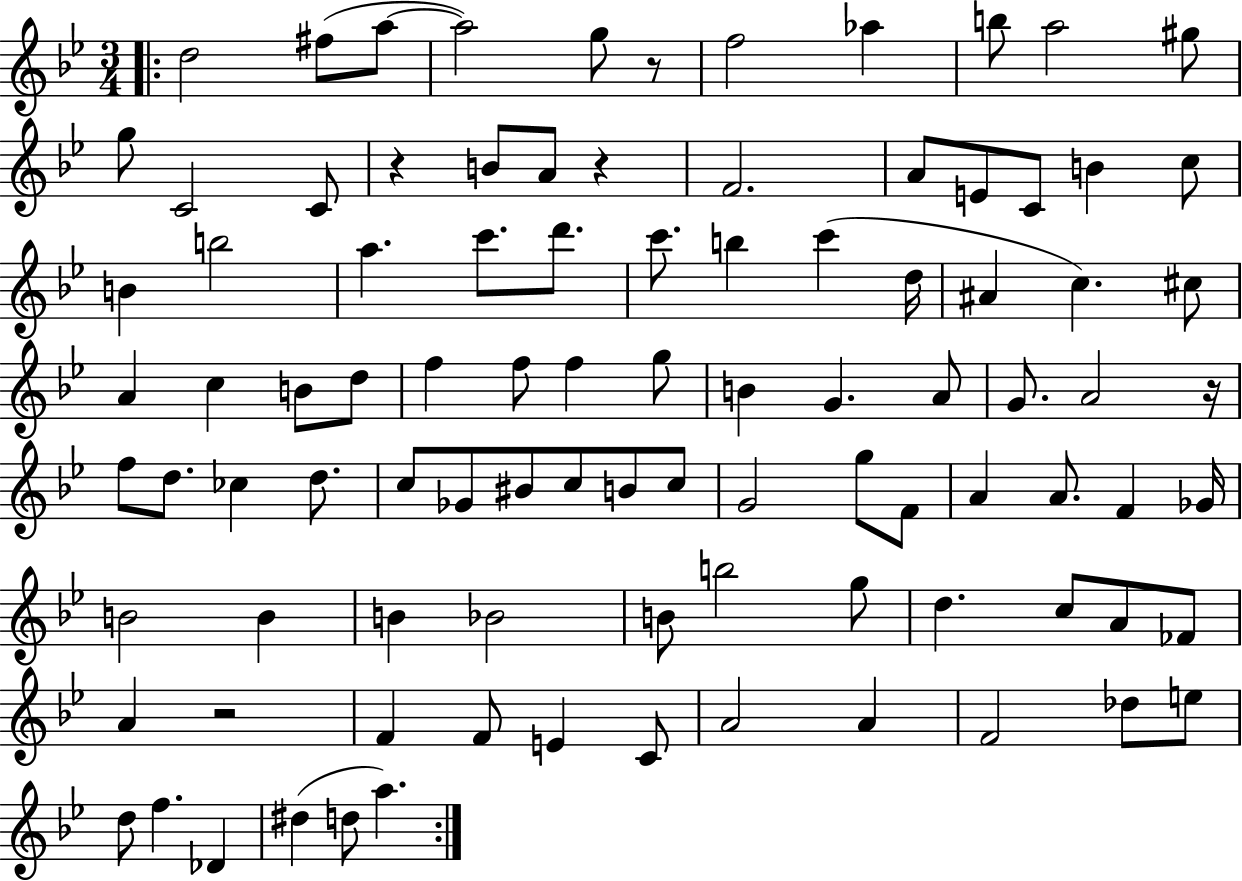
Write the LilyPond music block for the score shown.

{
  \clef treble
  \numericTimeSignature
  \time 3/4
  \key bes \major
  \repeat volta 2 { \bar ".|:" d''2 fis''8( a''8~ | a''2) g''8 r8 | f''2 aes''4 | b''8 a''2 gis''8 | \break g''8 c'2 c'8 | r4 b'8 a'8 r4 | f'2. | a'8 e'8 c'8 b'4 c''8 | \break b'4 b''2 | a''4. c'''8. d'''8. | c'''8. b''4 c'''4( d''16 | ais'4 c''4.) cis''8 | \break a'4 c''4 b'8 d''8 | f''4 f''8 f''4 g''8 | b'4 g'4. a'8 | g'8. a'2 r16 | \break f''8 d''8. ces''4 d''8. | c''8 ges'8 bis'8 c''8 b'8 c''8 | g'2 g''8 f'8 | a'4 a'8. f'4 ges'16 | \break b'2 b'4 | b'4 bes'2 | b'8 b''2 g''8 | d''4. c''8 a'8 fes'8 | \break a'4 r2 | f'4 f'8 e'4 c'8 | a'2 a'4 | f'2 des''8 e''8 | \break d''8 f''4. des'4 | dis''4( d''8 a''4.) | }
}